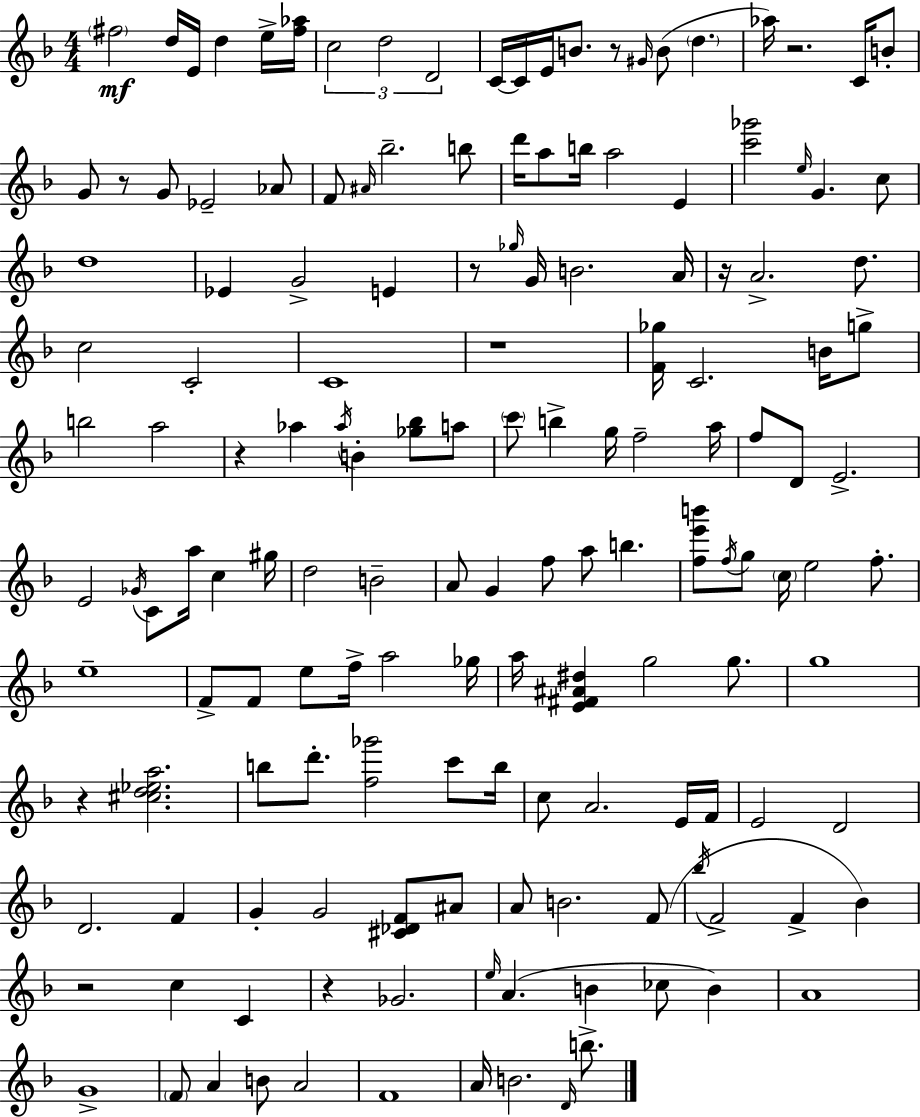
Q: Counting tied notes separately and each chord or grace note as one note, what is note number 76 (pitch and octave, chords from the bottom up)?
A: B4